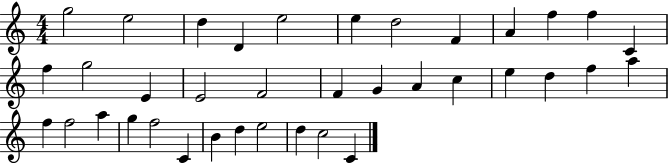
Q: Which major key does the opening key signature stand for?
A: C major